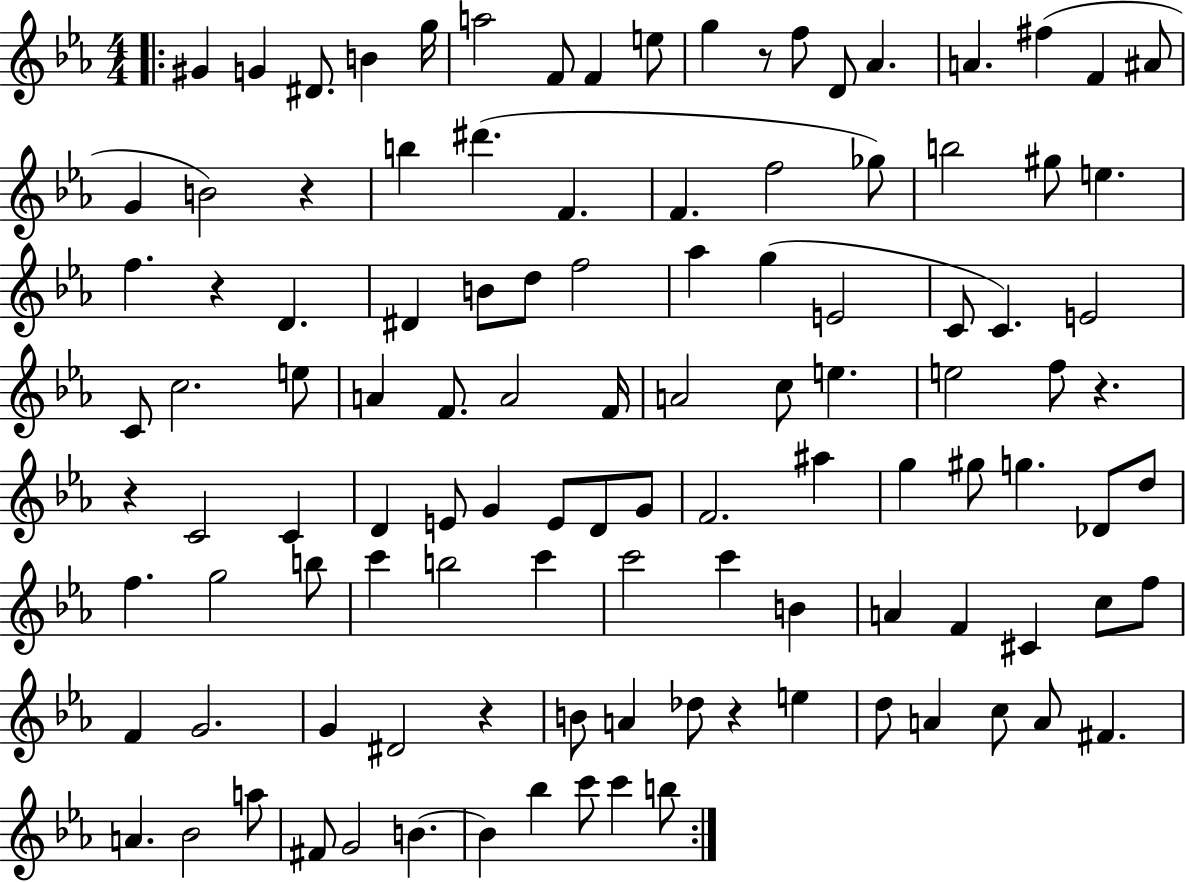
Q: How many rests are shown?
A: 7